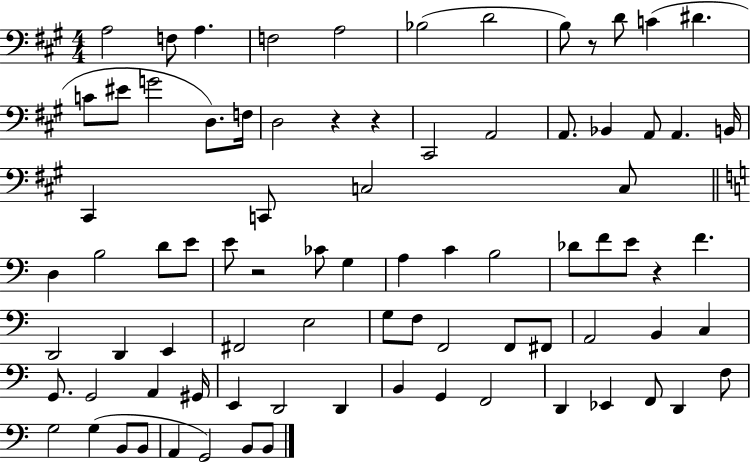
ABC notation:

X:1
T:
M:4/4
L:1/8
K:A clef=bass
A,4 =F, A,3 | =F,4 A,4 | (_B,4 D4 | B,) z D (=C2 ^D3 |
=C ^E =G4 D,3/2) =F,/2 | D,4 z2 z2 | C,,4 A,,4 | A,,3/2 _B,,2 A,, A,,3 =B,,/2 |
C,,2 =C,, =C,4 =C, ||
K:C clef=bass
D,2 B,4 D E | E z4 _C G,2 | A,2 C2 B,4 | _D F E z2 F3 |
D,,4 D,,2 E,,2 | ^F,,4 E,4 | G, F, F,,4 F,, ^F,, | A,,4 B,,2 C,2 |
G,,3/2 G,,4 A,,2 ^G,,/2 | E,,2 D,,4 D,,2 | B,,2 G,,2 F,,4 | D,,2 _E,,2 F,, D,,2 F, |
G,4 (G,2 B,, B,, | A,,2 G,,4) B,, B,, |]